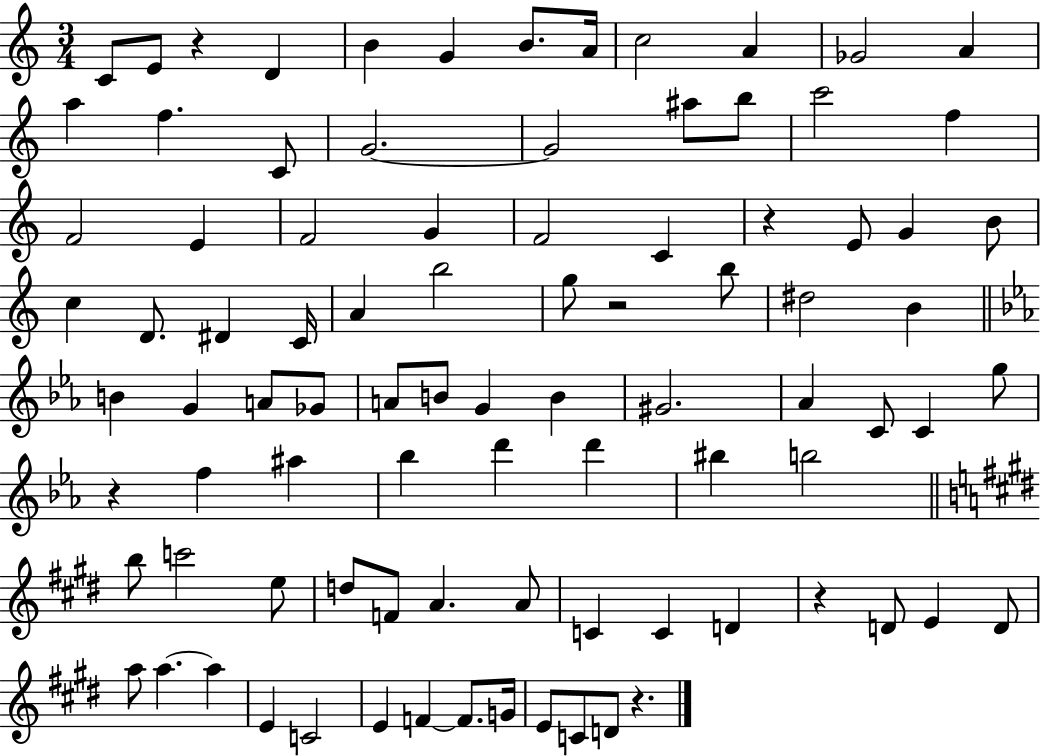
C4/e E4/e R/q D4/q B4/q G4/q B4/e. A4/s C5/h A4/q Gb4/h A4/q A5/q F5/q. C4/e G4/h. G4/h A#5/e B5/e C6/h F5/q F4/h E4/q F4/h G4/q F4/h C4/q R/q E4/e G4/q B4/e C5/q D4/e. D#4/q C4/s A4/q B5/h G5/e R/h B5/e D#5/h B4/q B4/q G4/q A4/e Gb4/e A4/e B4/e G4/q B4/q G#4/h. Ab4/q C4/e C4/q G5/e R/q F5/q A#5/q Bb5/q D6/q D6/q B#5/q B5/h B5/e C6/h E5/e D5/e F4/e A4/q. A4/e C4/q C4/q D4/q R/q D4/e E4/q D4/e A5/e A5/q. A5/q E4/q C4/h E4/q F4/q F4/e. G4/s E4/e C4/e D4/e R/q.